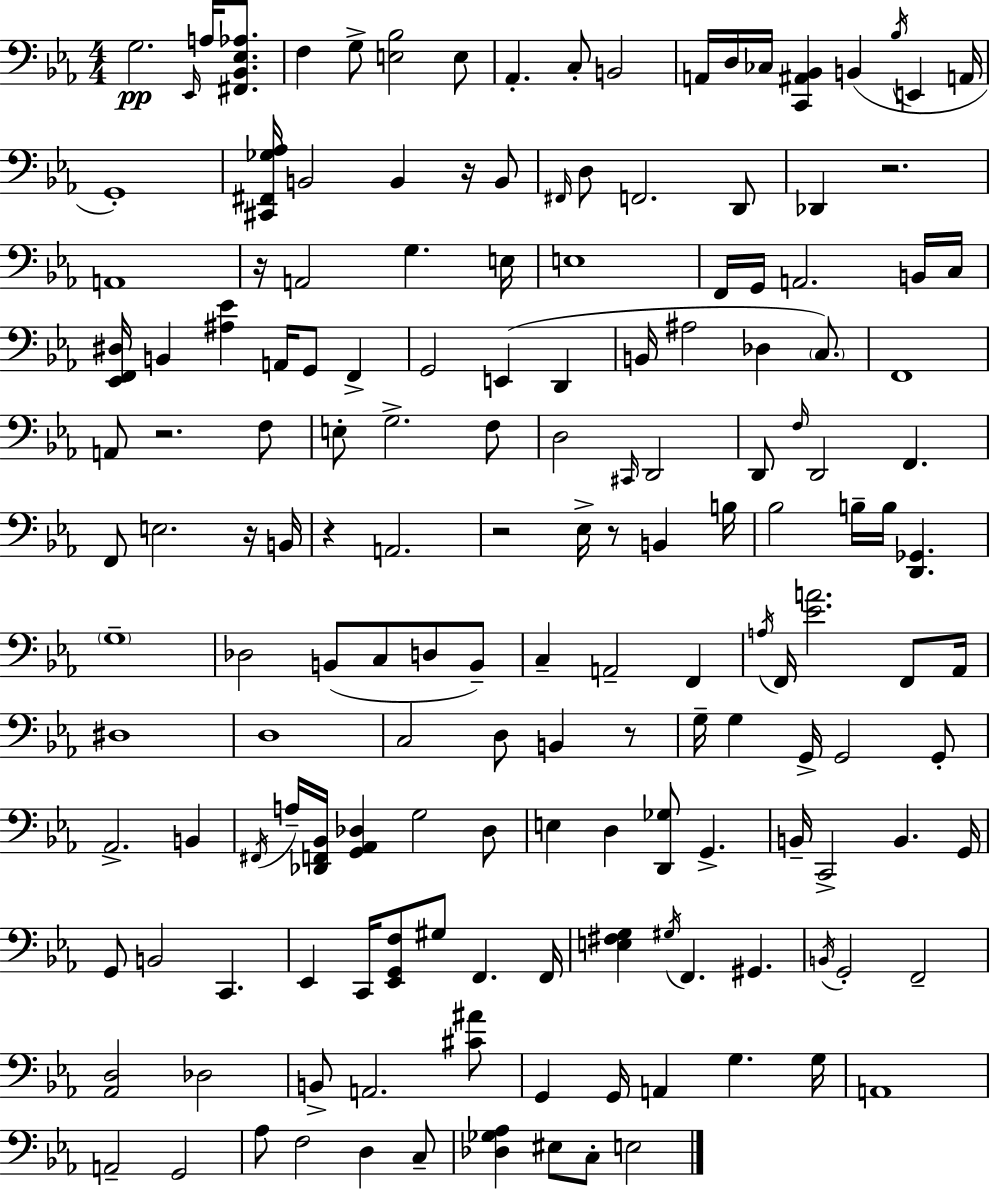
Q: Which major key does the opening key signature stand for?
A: Eb major